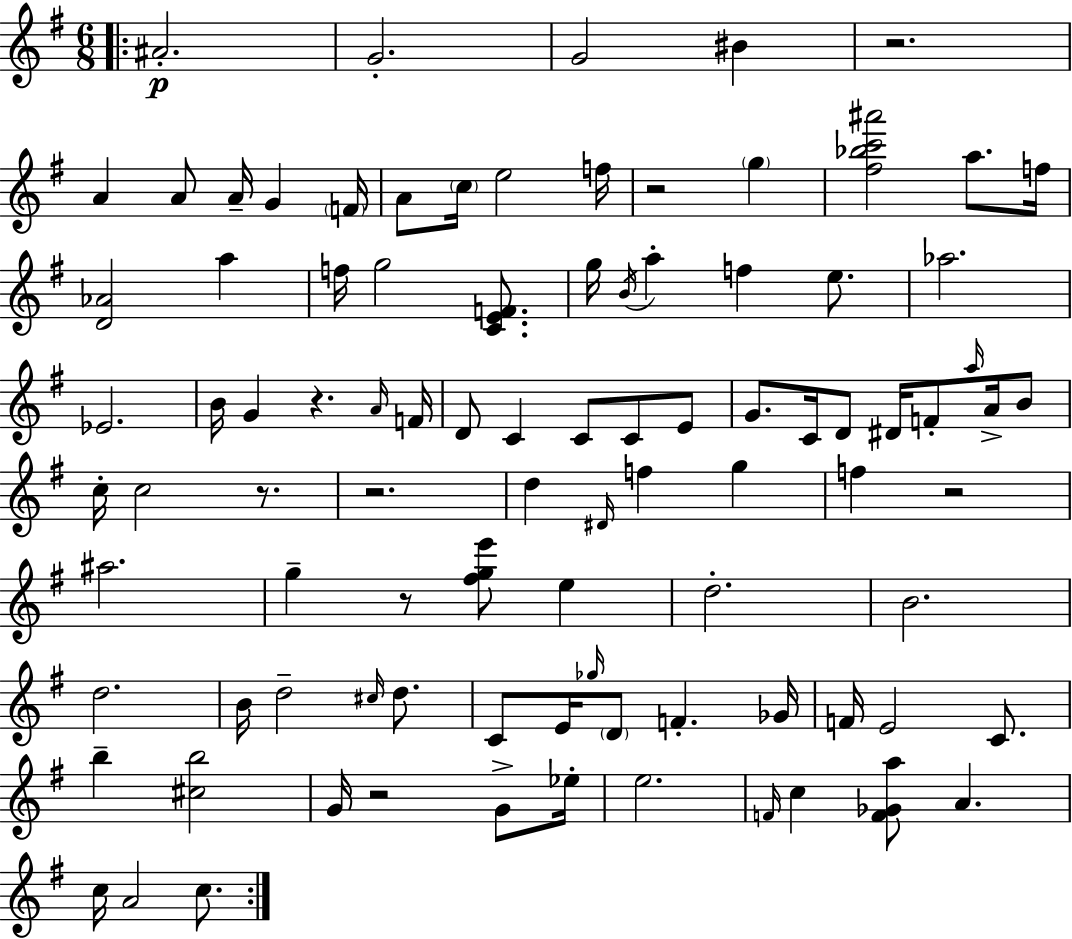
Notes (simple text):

A#4/h. G4/h. G4/h B#4/q R/h. A4/q A4/e A4/s G4/q F4/s A4/e C5/s E5/h F5/s R/h G5/q [F#5,Bb5,C6,A#6]/h A5/e. F5/s [D4,Ab4]/h A5/q F5/s G5/h [C4,E4,F4]/e. G5/s {B4/s} A5/q F5/q E5/e. Ab5/h. Eb4/h. B4/s G4/q R/q. {A4/s} F4/s D4/e C4/q C4/e C4/e E4/e G4/e. C4/s D4/e D#4/s F4/e {A5/s} A4/s B4/e C5/s C5/h R/e. R/h. D5/q {D#4/s} F5/q G5/q F5/q R/h A#5/h. G5/q R/e [F#5,G5,E6]/e E5/q D5/h. B4/h. D5/h. B4/s D5/h {C#5/s} D5/e. C4/e E4/s {Gb5/s} D4/e F4/q. Gb4/s F4/s E4/h C4/e. B5/q [C#5,B5]/h G4/s R/h G4/e Eb5/s E5/h. {F4/s} C5/q [F4,Gb4,A5]/e A4/q. C5/s A4/h C5/e.